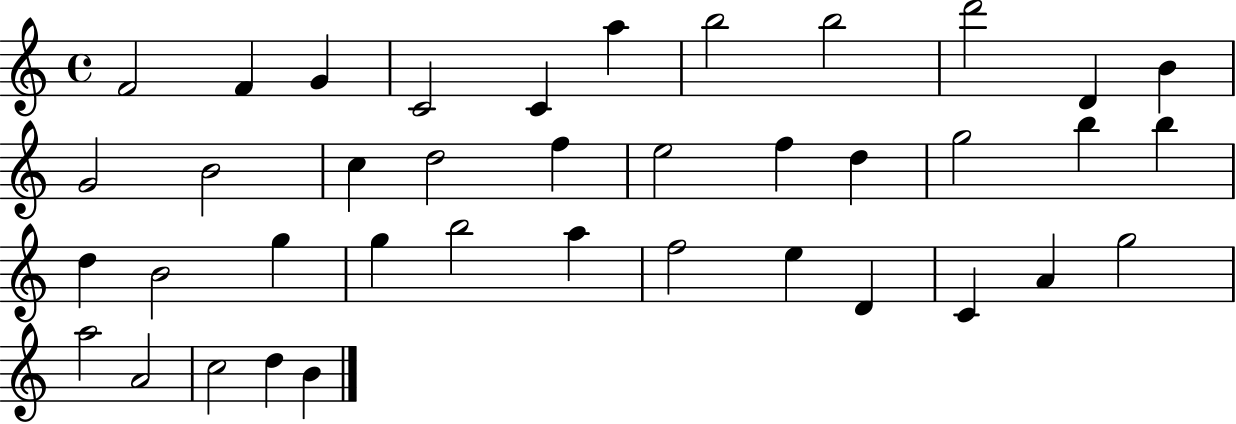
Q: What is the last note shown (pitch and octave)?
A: B4